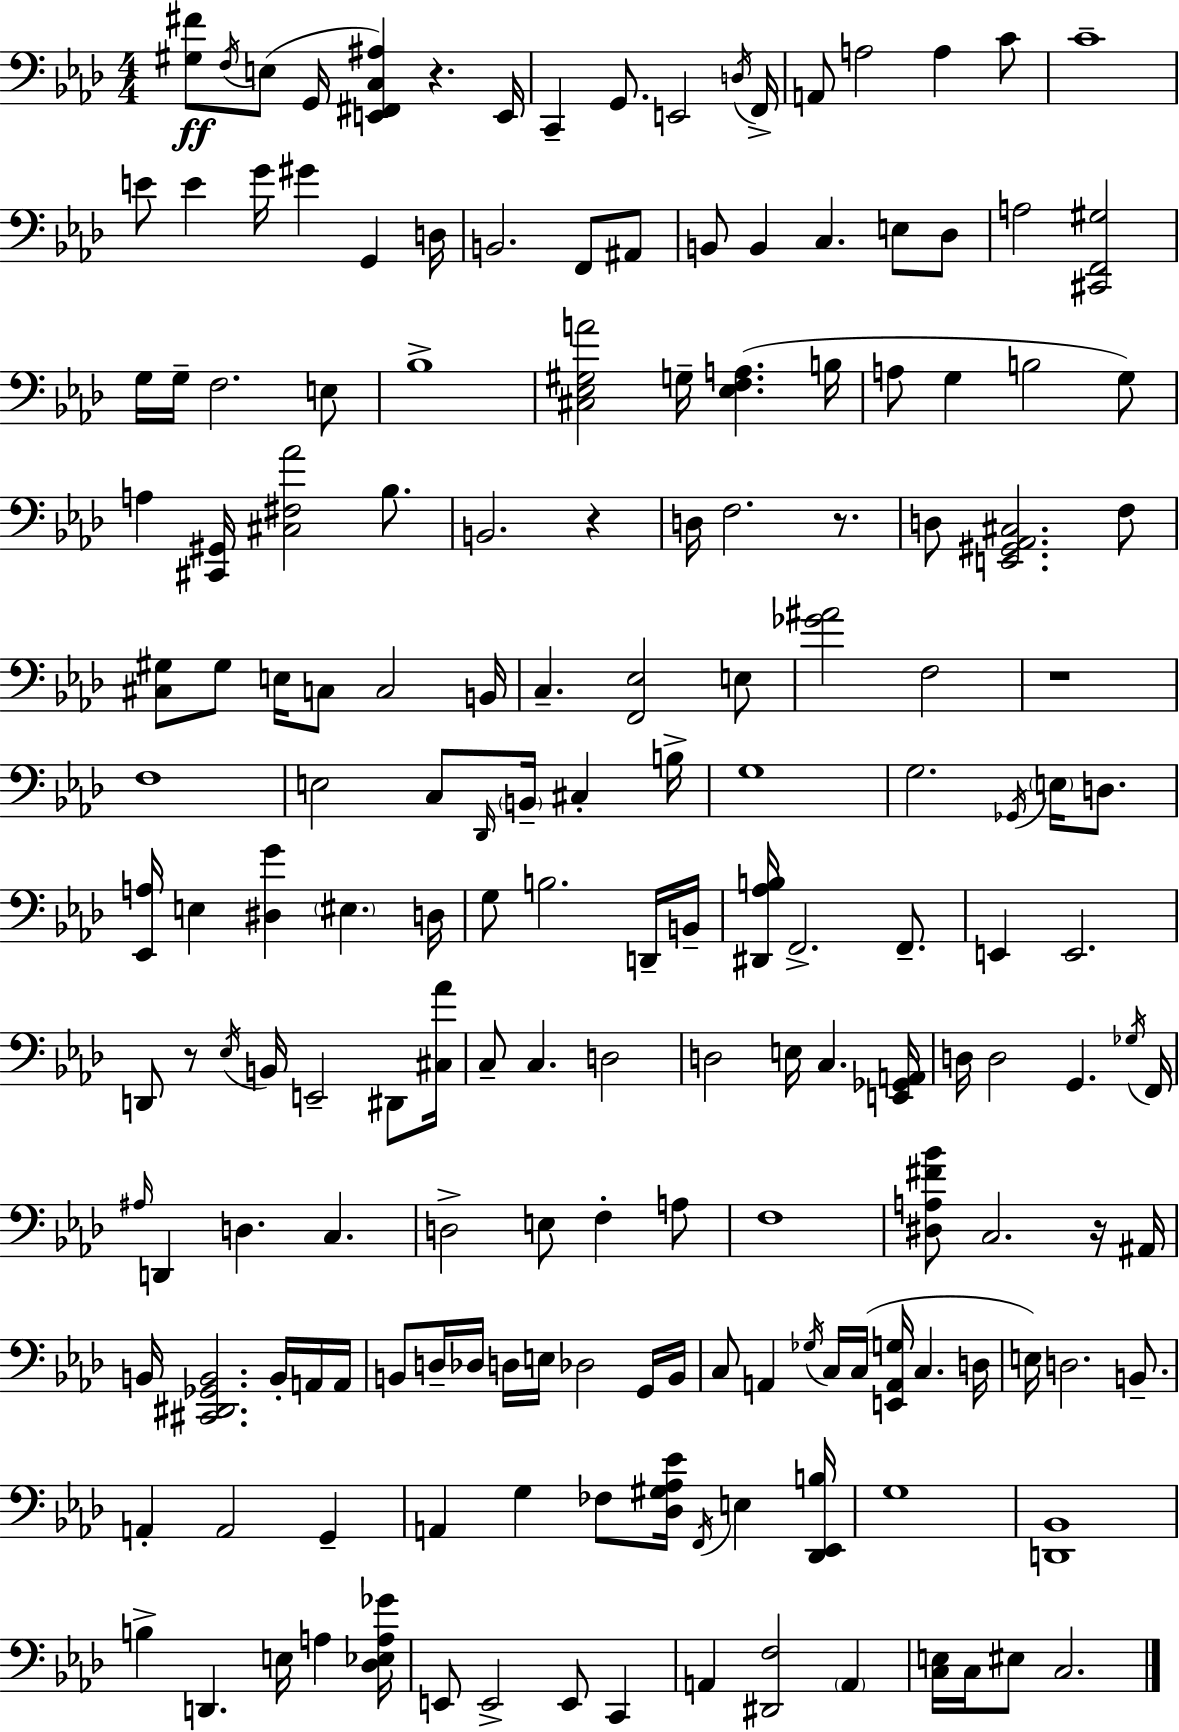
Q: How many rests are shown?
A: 6